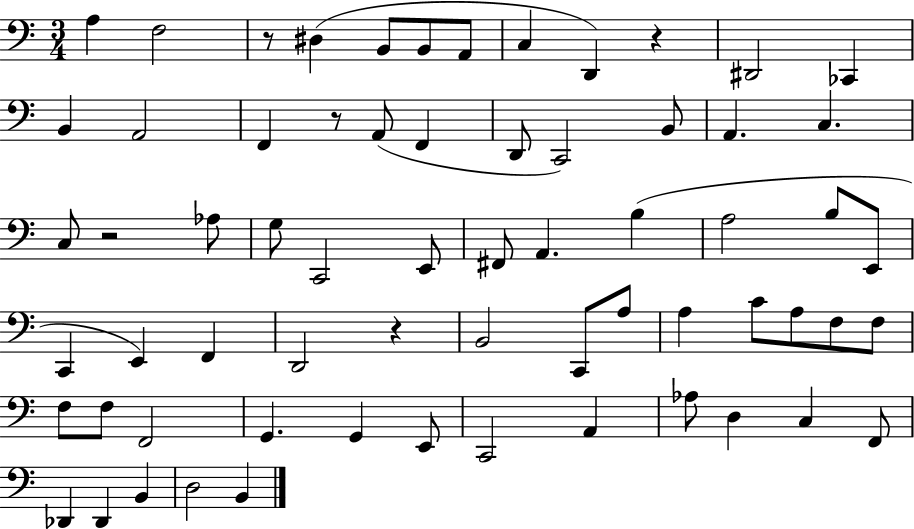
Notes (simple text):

A3/q F3/h R/e D#3/q B2/e B2/e A2/e C3/q D2/q R/q D#2/h Cb2/q B2/q A2/h F2/q R/e A2/e F2/q D2/e C2/h B2/e A2/q. C3/q. C3/e R/h Ab3/e G3/e C2/h E2/e F#2/e A2/q. B3/q A3/h B3/e E2/e C2/q E2/q F2/q D2/h R/q B2/h C2/e A3/e A3/q C4/e A3/e F3/e F3/e F3/e F3/e F2/h G2/q. G2/q E2/e C2/h A2/q Ab3/e D3/q C3/q F2/e Db2/q Db2/q B2/q D3/h B2/q